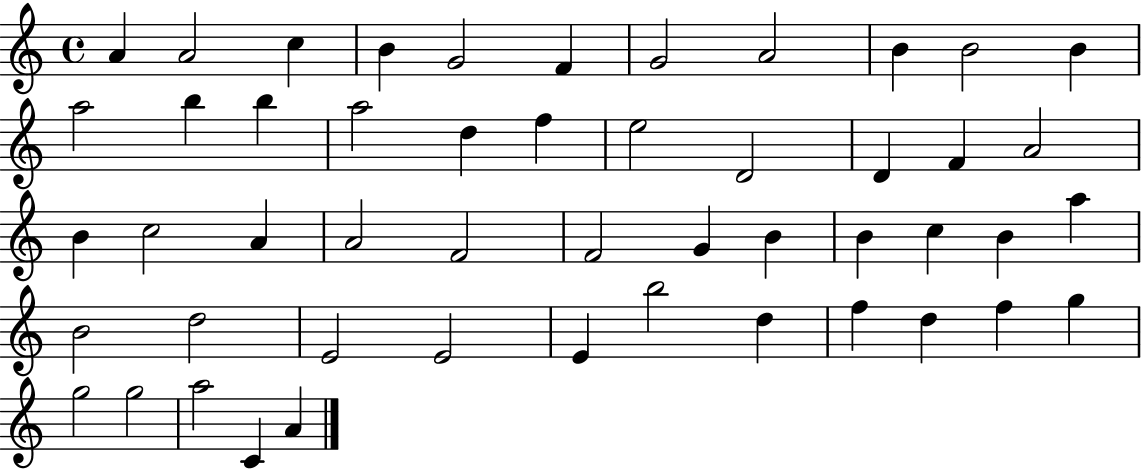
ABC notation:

X:1
T:
M:C
L:1/8
K:C
A2 A4 c2 | B2 G4 F2 | G4 A4 | B2 B4 B2 |
a4 b2 b2 | a4 d2 f2 | e4 D4 | D2 F2 A4 |
B2 c4 A2 | A4 F4 | F4 G2 B2 | B2 c2 B2 a2 |
B4 d4 | E4 E4 | E2 b4 d2 | f2 d2 f2 g2 |
g4 g4 | a4 C2 A2 |]